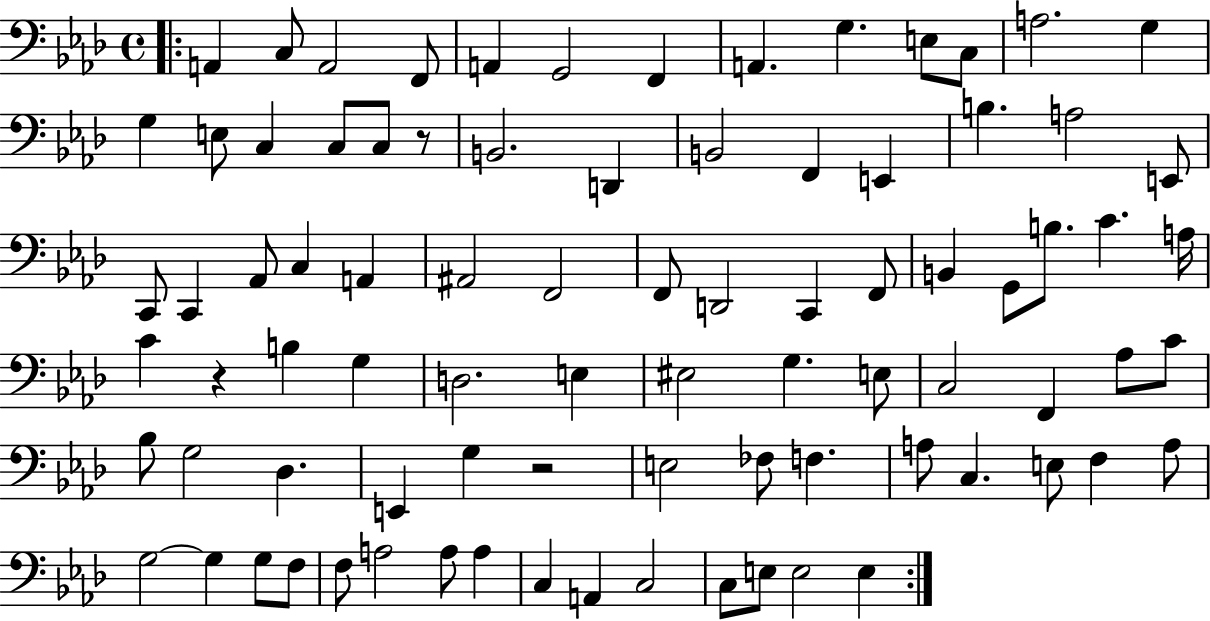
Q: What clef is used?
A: bass